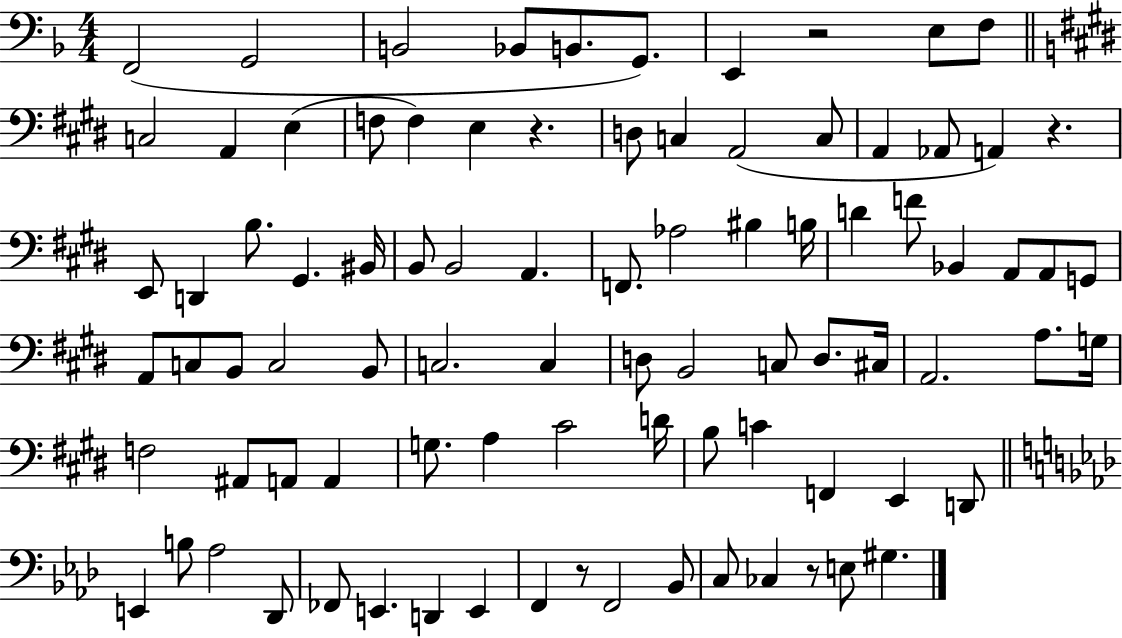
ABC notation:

X:1
T:
M:4/4
L:1/8
K:F clef=bass
(F,,4 G,,4 | =B,,4 _B,, =B,,3/2 G,,3/2) | E,,2 z4 E, F, ||
K:E clef=bass
=C,4 A,,2 (E,2 | =F, =F,2) E,2 z3 | =D, =C,2 (A,,4 =C, | A,,2 _A,, =A,,2) z3 |
E,, =D,,2 B,3/2 G,,3 ^B,,/2 | B,, B,,4 A,,3 | =F,,3/2 _A,4 ^B,2 =B,/2 | =D2 =F _B,,2 A,, A,, =G,, |
A,, =C, B,, =C,4 B,, | =C,6 =C,2 | =D, B,,4 =C, =D,3/2 ^C,/2 | A,,6 A,3/2 =G,/2 |
=F,4 ^A,, =A,, =A,,2 | =G,3/2 A,2 C4 =D/2 | B, =C2 =F,,2 E,,2 =D,, ||
K:Ab clef=bass
=E,,2 =B, A,4 D,, | _F,, =E,,3 =D,,2 =E,,2 | F,,2 z F,,4 B,, | C, _C,2 z =E, ^G,3 |]